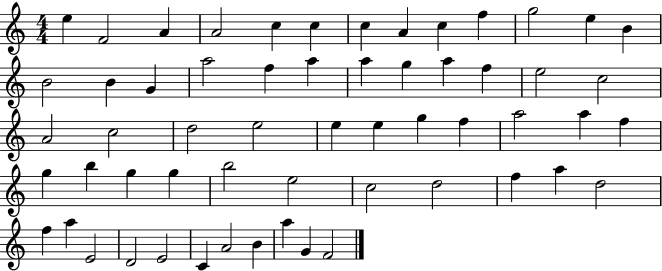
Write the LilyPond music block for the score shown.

{
  \clef treble
  \numericTimeSignature
  \time 4/4
  \key c \major
  e''4 f'2 a'4 | a'2 c''4 c''4 | c''4 a'4 c''4 f''4 | g''2 e''4 b'4 | \break b'2 b'4 g'4 | a''2 f''4 a''4 | a''4 g''4 a''4 f''4 | e''2 c''2 | \break a'2 c''2 | d''2 e''2 | e''4 e''4 g''4 f''4 | a''2 a''4 f''4 | \break g''4 b''4 g''4 g''4 | b''2 e''2 | c''2 d''2 | f''4 a''4 d''2 | \break f''4 a''4 e'2 | d'2 e'2 | c'4 a'2 b'4 | a''4 g'4 f'2 | \break \bar "|."
}